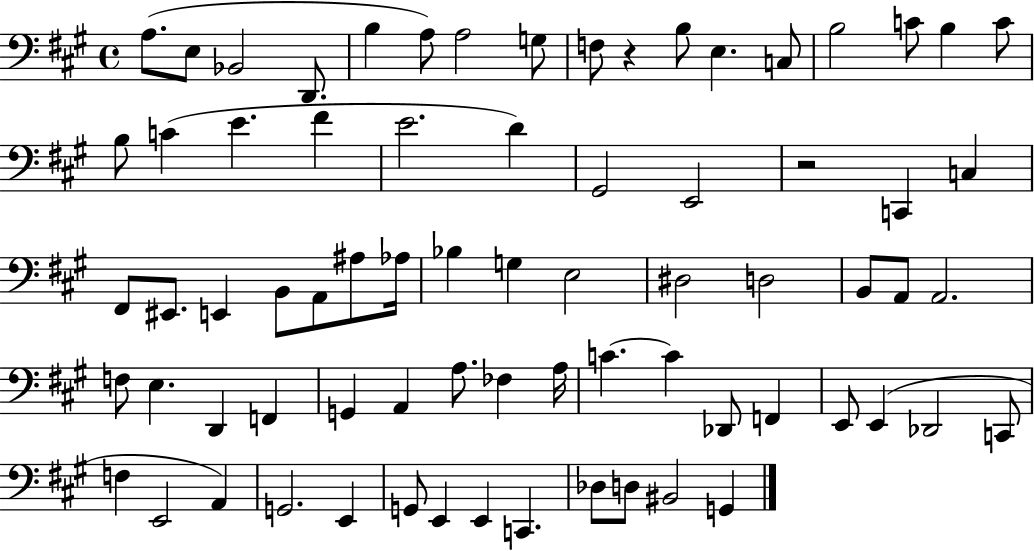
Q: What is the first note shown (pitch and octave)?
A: A3